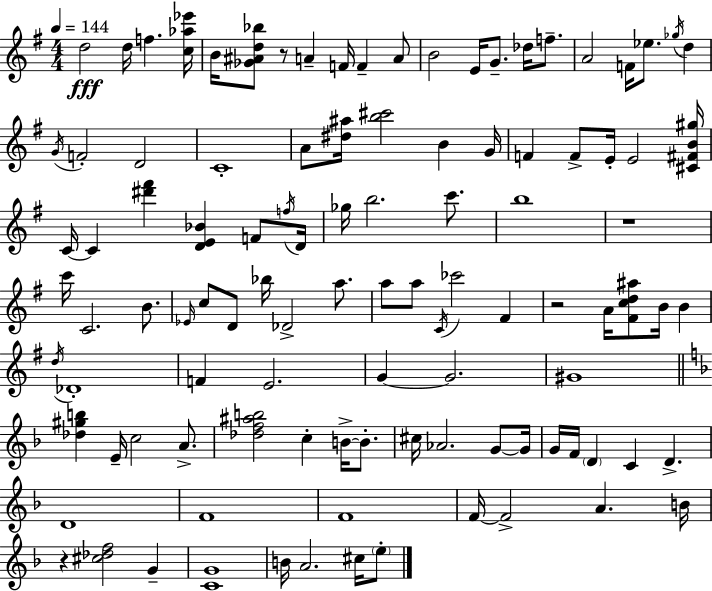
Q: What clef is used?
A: treble